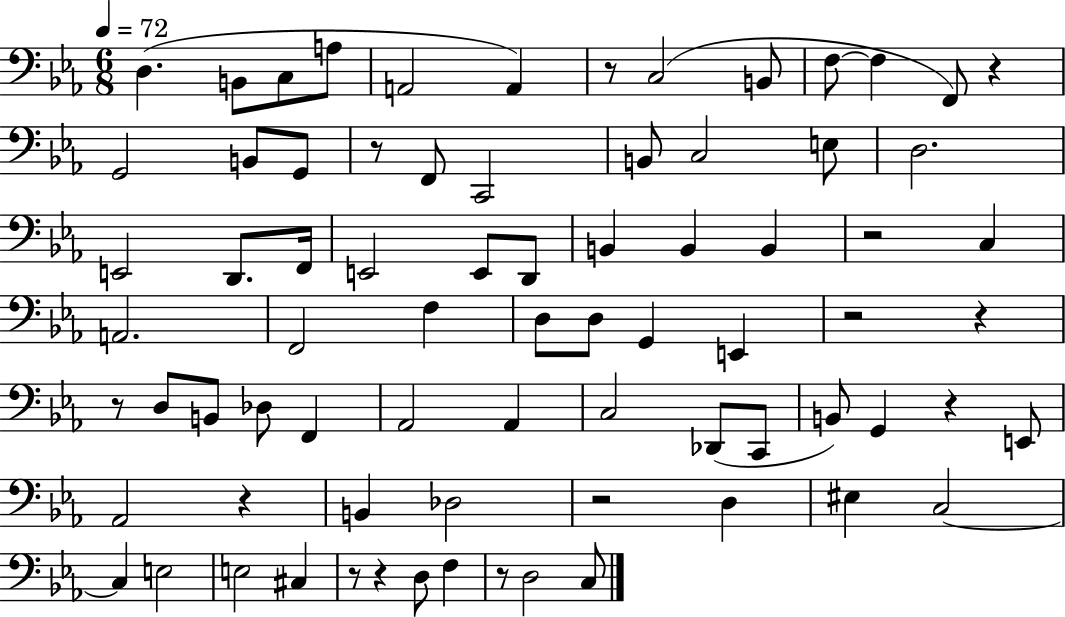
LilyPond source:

{
  \clef bass
  \numericTimeSignature
  \time 6/8
  \key ees \major
  \tempo 4 = 72
  d4.( b,8 c8 a8 | a,2 a,4) | r8 c2( b,8 | f8~ f4 f,8) r4 | \break g,2 b,8 g,8 | r8 f,8 c,2 | b,8 c2 e8 | d2. | \break e,2 d,8. f,16 | e,2 e,8 d,8 | b,4 b,4 b,4 | r2 c4 | \break a,2. | f,2 f4 | d8 d8 g,4 e,4 | r2 r4 | \break r8 d8 b,8 des8 f,4 | aes,2 aes,4 | c2 des,8( c,8 | b,8) g,4 r4 e,8 | \break aes,2 r4 | b,4 des2 | r2 d4 | eis4 c2~ | \break c4 e2 | e2 cis4 | r8 r4 d8 f4 | r8 d2 c8 | \break \bar "|."
}